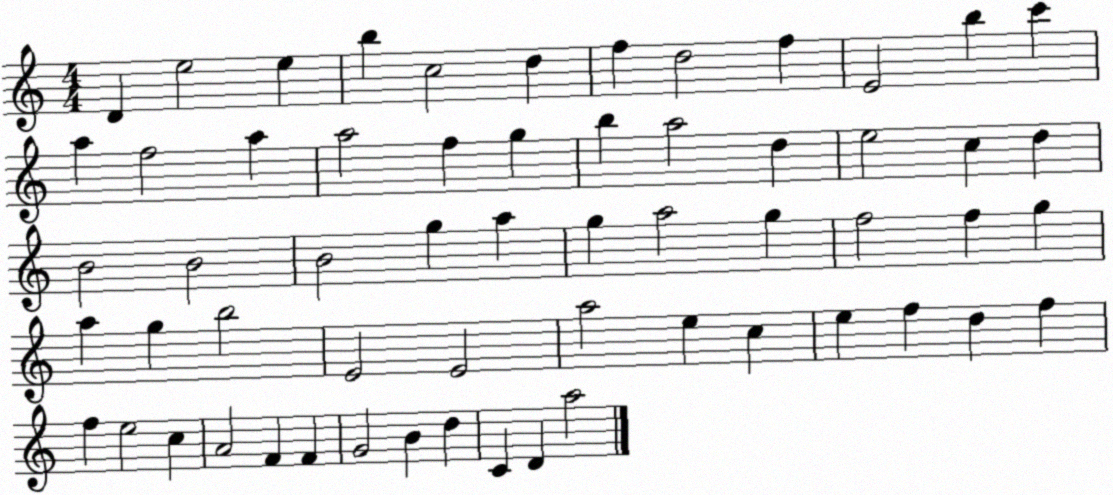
X:1
T:
M:4/4
L:1/8
K:C
D2 e4 e2 | b2 c4 d2 | f2 d4 f2 | E4 b2 c'2 |
a2 f4 a2 | a4 f2 g2 | b2 a4 d2 | e4 c2 d2 |
B4 B4 | B4 g2 a2 | g2 a4 g2 | f4 f2 g2 |
a2 g2 b4 | E4 E4 | a4 e2 c2 | e2 f2 d2 f2 |
f2 e4 c2 | A4 F2 F2 | G4 B2 d2 | C2 D2 a4 |]